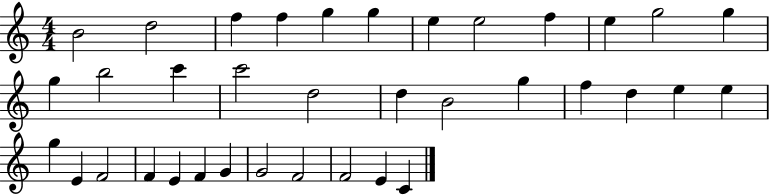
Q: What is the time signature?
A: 4/4